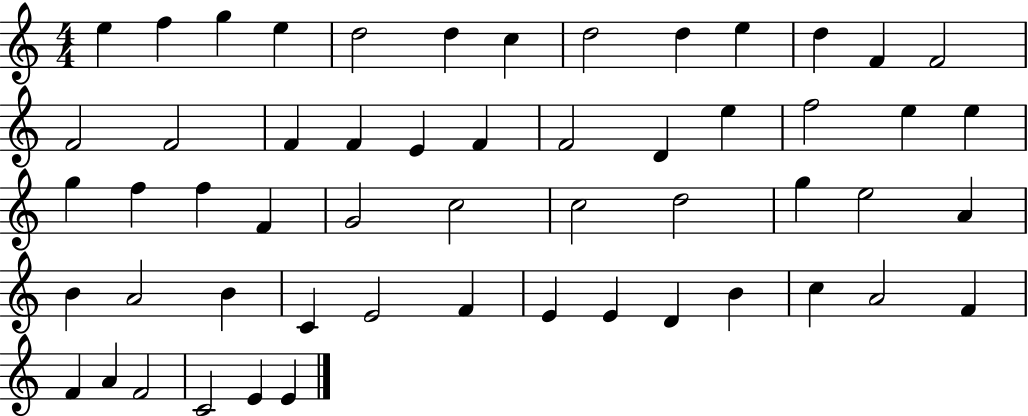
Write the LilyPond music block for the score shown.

{
  \clef treble
  \numericTimeSignature
  \time 4/4
  \key c \major
  e''4 f''4 g''4 e''4 | d''2 d''4 c''4 | d''2 d''4 e''4 | d''4 f'4 f'2 | \break f'2 f'2 | f'4 f'4 e'4 f'4 | f'2 d'4 e''4 | f''2 e''4 e''4 | \break g''4 f''4 f''4 f'4 | g'2 c''2 | c''2 d''2 | g''4 e''2 a'4 | \break b'4 a'2 b'4 | c'4 e'2 f'4 | e'4 e'4 d'4 b'4 | c''4 a'2 f'4 | \break f'4 a'4 f'2 | c'2 e'4 e'4 | \bar "|."
}